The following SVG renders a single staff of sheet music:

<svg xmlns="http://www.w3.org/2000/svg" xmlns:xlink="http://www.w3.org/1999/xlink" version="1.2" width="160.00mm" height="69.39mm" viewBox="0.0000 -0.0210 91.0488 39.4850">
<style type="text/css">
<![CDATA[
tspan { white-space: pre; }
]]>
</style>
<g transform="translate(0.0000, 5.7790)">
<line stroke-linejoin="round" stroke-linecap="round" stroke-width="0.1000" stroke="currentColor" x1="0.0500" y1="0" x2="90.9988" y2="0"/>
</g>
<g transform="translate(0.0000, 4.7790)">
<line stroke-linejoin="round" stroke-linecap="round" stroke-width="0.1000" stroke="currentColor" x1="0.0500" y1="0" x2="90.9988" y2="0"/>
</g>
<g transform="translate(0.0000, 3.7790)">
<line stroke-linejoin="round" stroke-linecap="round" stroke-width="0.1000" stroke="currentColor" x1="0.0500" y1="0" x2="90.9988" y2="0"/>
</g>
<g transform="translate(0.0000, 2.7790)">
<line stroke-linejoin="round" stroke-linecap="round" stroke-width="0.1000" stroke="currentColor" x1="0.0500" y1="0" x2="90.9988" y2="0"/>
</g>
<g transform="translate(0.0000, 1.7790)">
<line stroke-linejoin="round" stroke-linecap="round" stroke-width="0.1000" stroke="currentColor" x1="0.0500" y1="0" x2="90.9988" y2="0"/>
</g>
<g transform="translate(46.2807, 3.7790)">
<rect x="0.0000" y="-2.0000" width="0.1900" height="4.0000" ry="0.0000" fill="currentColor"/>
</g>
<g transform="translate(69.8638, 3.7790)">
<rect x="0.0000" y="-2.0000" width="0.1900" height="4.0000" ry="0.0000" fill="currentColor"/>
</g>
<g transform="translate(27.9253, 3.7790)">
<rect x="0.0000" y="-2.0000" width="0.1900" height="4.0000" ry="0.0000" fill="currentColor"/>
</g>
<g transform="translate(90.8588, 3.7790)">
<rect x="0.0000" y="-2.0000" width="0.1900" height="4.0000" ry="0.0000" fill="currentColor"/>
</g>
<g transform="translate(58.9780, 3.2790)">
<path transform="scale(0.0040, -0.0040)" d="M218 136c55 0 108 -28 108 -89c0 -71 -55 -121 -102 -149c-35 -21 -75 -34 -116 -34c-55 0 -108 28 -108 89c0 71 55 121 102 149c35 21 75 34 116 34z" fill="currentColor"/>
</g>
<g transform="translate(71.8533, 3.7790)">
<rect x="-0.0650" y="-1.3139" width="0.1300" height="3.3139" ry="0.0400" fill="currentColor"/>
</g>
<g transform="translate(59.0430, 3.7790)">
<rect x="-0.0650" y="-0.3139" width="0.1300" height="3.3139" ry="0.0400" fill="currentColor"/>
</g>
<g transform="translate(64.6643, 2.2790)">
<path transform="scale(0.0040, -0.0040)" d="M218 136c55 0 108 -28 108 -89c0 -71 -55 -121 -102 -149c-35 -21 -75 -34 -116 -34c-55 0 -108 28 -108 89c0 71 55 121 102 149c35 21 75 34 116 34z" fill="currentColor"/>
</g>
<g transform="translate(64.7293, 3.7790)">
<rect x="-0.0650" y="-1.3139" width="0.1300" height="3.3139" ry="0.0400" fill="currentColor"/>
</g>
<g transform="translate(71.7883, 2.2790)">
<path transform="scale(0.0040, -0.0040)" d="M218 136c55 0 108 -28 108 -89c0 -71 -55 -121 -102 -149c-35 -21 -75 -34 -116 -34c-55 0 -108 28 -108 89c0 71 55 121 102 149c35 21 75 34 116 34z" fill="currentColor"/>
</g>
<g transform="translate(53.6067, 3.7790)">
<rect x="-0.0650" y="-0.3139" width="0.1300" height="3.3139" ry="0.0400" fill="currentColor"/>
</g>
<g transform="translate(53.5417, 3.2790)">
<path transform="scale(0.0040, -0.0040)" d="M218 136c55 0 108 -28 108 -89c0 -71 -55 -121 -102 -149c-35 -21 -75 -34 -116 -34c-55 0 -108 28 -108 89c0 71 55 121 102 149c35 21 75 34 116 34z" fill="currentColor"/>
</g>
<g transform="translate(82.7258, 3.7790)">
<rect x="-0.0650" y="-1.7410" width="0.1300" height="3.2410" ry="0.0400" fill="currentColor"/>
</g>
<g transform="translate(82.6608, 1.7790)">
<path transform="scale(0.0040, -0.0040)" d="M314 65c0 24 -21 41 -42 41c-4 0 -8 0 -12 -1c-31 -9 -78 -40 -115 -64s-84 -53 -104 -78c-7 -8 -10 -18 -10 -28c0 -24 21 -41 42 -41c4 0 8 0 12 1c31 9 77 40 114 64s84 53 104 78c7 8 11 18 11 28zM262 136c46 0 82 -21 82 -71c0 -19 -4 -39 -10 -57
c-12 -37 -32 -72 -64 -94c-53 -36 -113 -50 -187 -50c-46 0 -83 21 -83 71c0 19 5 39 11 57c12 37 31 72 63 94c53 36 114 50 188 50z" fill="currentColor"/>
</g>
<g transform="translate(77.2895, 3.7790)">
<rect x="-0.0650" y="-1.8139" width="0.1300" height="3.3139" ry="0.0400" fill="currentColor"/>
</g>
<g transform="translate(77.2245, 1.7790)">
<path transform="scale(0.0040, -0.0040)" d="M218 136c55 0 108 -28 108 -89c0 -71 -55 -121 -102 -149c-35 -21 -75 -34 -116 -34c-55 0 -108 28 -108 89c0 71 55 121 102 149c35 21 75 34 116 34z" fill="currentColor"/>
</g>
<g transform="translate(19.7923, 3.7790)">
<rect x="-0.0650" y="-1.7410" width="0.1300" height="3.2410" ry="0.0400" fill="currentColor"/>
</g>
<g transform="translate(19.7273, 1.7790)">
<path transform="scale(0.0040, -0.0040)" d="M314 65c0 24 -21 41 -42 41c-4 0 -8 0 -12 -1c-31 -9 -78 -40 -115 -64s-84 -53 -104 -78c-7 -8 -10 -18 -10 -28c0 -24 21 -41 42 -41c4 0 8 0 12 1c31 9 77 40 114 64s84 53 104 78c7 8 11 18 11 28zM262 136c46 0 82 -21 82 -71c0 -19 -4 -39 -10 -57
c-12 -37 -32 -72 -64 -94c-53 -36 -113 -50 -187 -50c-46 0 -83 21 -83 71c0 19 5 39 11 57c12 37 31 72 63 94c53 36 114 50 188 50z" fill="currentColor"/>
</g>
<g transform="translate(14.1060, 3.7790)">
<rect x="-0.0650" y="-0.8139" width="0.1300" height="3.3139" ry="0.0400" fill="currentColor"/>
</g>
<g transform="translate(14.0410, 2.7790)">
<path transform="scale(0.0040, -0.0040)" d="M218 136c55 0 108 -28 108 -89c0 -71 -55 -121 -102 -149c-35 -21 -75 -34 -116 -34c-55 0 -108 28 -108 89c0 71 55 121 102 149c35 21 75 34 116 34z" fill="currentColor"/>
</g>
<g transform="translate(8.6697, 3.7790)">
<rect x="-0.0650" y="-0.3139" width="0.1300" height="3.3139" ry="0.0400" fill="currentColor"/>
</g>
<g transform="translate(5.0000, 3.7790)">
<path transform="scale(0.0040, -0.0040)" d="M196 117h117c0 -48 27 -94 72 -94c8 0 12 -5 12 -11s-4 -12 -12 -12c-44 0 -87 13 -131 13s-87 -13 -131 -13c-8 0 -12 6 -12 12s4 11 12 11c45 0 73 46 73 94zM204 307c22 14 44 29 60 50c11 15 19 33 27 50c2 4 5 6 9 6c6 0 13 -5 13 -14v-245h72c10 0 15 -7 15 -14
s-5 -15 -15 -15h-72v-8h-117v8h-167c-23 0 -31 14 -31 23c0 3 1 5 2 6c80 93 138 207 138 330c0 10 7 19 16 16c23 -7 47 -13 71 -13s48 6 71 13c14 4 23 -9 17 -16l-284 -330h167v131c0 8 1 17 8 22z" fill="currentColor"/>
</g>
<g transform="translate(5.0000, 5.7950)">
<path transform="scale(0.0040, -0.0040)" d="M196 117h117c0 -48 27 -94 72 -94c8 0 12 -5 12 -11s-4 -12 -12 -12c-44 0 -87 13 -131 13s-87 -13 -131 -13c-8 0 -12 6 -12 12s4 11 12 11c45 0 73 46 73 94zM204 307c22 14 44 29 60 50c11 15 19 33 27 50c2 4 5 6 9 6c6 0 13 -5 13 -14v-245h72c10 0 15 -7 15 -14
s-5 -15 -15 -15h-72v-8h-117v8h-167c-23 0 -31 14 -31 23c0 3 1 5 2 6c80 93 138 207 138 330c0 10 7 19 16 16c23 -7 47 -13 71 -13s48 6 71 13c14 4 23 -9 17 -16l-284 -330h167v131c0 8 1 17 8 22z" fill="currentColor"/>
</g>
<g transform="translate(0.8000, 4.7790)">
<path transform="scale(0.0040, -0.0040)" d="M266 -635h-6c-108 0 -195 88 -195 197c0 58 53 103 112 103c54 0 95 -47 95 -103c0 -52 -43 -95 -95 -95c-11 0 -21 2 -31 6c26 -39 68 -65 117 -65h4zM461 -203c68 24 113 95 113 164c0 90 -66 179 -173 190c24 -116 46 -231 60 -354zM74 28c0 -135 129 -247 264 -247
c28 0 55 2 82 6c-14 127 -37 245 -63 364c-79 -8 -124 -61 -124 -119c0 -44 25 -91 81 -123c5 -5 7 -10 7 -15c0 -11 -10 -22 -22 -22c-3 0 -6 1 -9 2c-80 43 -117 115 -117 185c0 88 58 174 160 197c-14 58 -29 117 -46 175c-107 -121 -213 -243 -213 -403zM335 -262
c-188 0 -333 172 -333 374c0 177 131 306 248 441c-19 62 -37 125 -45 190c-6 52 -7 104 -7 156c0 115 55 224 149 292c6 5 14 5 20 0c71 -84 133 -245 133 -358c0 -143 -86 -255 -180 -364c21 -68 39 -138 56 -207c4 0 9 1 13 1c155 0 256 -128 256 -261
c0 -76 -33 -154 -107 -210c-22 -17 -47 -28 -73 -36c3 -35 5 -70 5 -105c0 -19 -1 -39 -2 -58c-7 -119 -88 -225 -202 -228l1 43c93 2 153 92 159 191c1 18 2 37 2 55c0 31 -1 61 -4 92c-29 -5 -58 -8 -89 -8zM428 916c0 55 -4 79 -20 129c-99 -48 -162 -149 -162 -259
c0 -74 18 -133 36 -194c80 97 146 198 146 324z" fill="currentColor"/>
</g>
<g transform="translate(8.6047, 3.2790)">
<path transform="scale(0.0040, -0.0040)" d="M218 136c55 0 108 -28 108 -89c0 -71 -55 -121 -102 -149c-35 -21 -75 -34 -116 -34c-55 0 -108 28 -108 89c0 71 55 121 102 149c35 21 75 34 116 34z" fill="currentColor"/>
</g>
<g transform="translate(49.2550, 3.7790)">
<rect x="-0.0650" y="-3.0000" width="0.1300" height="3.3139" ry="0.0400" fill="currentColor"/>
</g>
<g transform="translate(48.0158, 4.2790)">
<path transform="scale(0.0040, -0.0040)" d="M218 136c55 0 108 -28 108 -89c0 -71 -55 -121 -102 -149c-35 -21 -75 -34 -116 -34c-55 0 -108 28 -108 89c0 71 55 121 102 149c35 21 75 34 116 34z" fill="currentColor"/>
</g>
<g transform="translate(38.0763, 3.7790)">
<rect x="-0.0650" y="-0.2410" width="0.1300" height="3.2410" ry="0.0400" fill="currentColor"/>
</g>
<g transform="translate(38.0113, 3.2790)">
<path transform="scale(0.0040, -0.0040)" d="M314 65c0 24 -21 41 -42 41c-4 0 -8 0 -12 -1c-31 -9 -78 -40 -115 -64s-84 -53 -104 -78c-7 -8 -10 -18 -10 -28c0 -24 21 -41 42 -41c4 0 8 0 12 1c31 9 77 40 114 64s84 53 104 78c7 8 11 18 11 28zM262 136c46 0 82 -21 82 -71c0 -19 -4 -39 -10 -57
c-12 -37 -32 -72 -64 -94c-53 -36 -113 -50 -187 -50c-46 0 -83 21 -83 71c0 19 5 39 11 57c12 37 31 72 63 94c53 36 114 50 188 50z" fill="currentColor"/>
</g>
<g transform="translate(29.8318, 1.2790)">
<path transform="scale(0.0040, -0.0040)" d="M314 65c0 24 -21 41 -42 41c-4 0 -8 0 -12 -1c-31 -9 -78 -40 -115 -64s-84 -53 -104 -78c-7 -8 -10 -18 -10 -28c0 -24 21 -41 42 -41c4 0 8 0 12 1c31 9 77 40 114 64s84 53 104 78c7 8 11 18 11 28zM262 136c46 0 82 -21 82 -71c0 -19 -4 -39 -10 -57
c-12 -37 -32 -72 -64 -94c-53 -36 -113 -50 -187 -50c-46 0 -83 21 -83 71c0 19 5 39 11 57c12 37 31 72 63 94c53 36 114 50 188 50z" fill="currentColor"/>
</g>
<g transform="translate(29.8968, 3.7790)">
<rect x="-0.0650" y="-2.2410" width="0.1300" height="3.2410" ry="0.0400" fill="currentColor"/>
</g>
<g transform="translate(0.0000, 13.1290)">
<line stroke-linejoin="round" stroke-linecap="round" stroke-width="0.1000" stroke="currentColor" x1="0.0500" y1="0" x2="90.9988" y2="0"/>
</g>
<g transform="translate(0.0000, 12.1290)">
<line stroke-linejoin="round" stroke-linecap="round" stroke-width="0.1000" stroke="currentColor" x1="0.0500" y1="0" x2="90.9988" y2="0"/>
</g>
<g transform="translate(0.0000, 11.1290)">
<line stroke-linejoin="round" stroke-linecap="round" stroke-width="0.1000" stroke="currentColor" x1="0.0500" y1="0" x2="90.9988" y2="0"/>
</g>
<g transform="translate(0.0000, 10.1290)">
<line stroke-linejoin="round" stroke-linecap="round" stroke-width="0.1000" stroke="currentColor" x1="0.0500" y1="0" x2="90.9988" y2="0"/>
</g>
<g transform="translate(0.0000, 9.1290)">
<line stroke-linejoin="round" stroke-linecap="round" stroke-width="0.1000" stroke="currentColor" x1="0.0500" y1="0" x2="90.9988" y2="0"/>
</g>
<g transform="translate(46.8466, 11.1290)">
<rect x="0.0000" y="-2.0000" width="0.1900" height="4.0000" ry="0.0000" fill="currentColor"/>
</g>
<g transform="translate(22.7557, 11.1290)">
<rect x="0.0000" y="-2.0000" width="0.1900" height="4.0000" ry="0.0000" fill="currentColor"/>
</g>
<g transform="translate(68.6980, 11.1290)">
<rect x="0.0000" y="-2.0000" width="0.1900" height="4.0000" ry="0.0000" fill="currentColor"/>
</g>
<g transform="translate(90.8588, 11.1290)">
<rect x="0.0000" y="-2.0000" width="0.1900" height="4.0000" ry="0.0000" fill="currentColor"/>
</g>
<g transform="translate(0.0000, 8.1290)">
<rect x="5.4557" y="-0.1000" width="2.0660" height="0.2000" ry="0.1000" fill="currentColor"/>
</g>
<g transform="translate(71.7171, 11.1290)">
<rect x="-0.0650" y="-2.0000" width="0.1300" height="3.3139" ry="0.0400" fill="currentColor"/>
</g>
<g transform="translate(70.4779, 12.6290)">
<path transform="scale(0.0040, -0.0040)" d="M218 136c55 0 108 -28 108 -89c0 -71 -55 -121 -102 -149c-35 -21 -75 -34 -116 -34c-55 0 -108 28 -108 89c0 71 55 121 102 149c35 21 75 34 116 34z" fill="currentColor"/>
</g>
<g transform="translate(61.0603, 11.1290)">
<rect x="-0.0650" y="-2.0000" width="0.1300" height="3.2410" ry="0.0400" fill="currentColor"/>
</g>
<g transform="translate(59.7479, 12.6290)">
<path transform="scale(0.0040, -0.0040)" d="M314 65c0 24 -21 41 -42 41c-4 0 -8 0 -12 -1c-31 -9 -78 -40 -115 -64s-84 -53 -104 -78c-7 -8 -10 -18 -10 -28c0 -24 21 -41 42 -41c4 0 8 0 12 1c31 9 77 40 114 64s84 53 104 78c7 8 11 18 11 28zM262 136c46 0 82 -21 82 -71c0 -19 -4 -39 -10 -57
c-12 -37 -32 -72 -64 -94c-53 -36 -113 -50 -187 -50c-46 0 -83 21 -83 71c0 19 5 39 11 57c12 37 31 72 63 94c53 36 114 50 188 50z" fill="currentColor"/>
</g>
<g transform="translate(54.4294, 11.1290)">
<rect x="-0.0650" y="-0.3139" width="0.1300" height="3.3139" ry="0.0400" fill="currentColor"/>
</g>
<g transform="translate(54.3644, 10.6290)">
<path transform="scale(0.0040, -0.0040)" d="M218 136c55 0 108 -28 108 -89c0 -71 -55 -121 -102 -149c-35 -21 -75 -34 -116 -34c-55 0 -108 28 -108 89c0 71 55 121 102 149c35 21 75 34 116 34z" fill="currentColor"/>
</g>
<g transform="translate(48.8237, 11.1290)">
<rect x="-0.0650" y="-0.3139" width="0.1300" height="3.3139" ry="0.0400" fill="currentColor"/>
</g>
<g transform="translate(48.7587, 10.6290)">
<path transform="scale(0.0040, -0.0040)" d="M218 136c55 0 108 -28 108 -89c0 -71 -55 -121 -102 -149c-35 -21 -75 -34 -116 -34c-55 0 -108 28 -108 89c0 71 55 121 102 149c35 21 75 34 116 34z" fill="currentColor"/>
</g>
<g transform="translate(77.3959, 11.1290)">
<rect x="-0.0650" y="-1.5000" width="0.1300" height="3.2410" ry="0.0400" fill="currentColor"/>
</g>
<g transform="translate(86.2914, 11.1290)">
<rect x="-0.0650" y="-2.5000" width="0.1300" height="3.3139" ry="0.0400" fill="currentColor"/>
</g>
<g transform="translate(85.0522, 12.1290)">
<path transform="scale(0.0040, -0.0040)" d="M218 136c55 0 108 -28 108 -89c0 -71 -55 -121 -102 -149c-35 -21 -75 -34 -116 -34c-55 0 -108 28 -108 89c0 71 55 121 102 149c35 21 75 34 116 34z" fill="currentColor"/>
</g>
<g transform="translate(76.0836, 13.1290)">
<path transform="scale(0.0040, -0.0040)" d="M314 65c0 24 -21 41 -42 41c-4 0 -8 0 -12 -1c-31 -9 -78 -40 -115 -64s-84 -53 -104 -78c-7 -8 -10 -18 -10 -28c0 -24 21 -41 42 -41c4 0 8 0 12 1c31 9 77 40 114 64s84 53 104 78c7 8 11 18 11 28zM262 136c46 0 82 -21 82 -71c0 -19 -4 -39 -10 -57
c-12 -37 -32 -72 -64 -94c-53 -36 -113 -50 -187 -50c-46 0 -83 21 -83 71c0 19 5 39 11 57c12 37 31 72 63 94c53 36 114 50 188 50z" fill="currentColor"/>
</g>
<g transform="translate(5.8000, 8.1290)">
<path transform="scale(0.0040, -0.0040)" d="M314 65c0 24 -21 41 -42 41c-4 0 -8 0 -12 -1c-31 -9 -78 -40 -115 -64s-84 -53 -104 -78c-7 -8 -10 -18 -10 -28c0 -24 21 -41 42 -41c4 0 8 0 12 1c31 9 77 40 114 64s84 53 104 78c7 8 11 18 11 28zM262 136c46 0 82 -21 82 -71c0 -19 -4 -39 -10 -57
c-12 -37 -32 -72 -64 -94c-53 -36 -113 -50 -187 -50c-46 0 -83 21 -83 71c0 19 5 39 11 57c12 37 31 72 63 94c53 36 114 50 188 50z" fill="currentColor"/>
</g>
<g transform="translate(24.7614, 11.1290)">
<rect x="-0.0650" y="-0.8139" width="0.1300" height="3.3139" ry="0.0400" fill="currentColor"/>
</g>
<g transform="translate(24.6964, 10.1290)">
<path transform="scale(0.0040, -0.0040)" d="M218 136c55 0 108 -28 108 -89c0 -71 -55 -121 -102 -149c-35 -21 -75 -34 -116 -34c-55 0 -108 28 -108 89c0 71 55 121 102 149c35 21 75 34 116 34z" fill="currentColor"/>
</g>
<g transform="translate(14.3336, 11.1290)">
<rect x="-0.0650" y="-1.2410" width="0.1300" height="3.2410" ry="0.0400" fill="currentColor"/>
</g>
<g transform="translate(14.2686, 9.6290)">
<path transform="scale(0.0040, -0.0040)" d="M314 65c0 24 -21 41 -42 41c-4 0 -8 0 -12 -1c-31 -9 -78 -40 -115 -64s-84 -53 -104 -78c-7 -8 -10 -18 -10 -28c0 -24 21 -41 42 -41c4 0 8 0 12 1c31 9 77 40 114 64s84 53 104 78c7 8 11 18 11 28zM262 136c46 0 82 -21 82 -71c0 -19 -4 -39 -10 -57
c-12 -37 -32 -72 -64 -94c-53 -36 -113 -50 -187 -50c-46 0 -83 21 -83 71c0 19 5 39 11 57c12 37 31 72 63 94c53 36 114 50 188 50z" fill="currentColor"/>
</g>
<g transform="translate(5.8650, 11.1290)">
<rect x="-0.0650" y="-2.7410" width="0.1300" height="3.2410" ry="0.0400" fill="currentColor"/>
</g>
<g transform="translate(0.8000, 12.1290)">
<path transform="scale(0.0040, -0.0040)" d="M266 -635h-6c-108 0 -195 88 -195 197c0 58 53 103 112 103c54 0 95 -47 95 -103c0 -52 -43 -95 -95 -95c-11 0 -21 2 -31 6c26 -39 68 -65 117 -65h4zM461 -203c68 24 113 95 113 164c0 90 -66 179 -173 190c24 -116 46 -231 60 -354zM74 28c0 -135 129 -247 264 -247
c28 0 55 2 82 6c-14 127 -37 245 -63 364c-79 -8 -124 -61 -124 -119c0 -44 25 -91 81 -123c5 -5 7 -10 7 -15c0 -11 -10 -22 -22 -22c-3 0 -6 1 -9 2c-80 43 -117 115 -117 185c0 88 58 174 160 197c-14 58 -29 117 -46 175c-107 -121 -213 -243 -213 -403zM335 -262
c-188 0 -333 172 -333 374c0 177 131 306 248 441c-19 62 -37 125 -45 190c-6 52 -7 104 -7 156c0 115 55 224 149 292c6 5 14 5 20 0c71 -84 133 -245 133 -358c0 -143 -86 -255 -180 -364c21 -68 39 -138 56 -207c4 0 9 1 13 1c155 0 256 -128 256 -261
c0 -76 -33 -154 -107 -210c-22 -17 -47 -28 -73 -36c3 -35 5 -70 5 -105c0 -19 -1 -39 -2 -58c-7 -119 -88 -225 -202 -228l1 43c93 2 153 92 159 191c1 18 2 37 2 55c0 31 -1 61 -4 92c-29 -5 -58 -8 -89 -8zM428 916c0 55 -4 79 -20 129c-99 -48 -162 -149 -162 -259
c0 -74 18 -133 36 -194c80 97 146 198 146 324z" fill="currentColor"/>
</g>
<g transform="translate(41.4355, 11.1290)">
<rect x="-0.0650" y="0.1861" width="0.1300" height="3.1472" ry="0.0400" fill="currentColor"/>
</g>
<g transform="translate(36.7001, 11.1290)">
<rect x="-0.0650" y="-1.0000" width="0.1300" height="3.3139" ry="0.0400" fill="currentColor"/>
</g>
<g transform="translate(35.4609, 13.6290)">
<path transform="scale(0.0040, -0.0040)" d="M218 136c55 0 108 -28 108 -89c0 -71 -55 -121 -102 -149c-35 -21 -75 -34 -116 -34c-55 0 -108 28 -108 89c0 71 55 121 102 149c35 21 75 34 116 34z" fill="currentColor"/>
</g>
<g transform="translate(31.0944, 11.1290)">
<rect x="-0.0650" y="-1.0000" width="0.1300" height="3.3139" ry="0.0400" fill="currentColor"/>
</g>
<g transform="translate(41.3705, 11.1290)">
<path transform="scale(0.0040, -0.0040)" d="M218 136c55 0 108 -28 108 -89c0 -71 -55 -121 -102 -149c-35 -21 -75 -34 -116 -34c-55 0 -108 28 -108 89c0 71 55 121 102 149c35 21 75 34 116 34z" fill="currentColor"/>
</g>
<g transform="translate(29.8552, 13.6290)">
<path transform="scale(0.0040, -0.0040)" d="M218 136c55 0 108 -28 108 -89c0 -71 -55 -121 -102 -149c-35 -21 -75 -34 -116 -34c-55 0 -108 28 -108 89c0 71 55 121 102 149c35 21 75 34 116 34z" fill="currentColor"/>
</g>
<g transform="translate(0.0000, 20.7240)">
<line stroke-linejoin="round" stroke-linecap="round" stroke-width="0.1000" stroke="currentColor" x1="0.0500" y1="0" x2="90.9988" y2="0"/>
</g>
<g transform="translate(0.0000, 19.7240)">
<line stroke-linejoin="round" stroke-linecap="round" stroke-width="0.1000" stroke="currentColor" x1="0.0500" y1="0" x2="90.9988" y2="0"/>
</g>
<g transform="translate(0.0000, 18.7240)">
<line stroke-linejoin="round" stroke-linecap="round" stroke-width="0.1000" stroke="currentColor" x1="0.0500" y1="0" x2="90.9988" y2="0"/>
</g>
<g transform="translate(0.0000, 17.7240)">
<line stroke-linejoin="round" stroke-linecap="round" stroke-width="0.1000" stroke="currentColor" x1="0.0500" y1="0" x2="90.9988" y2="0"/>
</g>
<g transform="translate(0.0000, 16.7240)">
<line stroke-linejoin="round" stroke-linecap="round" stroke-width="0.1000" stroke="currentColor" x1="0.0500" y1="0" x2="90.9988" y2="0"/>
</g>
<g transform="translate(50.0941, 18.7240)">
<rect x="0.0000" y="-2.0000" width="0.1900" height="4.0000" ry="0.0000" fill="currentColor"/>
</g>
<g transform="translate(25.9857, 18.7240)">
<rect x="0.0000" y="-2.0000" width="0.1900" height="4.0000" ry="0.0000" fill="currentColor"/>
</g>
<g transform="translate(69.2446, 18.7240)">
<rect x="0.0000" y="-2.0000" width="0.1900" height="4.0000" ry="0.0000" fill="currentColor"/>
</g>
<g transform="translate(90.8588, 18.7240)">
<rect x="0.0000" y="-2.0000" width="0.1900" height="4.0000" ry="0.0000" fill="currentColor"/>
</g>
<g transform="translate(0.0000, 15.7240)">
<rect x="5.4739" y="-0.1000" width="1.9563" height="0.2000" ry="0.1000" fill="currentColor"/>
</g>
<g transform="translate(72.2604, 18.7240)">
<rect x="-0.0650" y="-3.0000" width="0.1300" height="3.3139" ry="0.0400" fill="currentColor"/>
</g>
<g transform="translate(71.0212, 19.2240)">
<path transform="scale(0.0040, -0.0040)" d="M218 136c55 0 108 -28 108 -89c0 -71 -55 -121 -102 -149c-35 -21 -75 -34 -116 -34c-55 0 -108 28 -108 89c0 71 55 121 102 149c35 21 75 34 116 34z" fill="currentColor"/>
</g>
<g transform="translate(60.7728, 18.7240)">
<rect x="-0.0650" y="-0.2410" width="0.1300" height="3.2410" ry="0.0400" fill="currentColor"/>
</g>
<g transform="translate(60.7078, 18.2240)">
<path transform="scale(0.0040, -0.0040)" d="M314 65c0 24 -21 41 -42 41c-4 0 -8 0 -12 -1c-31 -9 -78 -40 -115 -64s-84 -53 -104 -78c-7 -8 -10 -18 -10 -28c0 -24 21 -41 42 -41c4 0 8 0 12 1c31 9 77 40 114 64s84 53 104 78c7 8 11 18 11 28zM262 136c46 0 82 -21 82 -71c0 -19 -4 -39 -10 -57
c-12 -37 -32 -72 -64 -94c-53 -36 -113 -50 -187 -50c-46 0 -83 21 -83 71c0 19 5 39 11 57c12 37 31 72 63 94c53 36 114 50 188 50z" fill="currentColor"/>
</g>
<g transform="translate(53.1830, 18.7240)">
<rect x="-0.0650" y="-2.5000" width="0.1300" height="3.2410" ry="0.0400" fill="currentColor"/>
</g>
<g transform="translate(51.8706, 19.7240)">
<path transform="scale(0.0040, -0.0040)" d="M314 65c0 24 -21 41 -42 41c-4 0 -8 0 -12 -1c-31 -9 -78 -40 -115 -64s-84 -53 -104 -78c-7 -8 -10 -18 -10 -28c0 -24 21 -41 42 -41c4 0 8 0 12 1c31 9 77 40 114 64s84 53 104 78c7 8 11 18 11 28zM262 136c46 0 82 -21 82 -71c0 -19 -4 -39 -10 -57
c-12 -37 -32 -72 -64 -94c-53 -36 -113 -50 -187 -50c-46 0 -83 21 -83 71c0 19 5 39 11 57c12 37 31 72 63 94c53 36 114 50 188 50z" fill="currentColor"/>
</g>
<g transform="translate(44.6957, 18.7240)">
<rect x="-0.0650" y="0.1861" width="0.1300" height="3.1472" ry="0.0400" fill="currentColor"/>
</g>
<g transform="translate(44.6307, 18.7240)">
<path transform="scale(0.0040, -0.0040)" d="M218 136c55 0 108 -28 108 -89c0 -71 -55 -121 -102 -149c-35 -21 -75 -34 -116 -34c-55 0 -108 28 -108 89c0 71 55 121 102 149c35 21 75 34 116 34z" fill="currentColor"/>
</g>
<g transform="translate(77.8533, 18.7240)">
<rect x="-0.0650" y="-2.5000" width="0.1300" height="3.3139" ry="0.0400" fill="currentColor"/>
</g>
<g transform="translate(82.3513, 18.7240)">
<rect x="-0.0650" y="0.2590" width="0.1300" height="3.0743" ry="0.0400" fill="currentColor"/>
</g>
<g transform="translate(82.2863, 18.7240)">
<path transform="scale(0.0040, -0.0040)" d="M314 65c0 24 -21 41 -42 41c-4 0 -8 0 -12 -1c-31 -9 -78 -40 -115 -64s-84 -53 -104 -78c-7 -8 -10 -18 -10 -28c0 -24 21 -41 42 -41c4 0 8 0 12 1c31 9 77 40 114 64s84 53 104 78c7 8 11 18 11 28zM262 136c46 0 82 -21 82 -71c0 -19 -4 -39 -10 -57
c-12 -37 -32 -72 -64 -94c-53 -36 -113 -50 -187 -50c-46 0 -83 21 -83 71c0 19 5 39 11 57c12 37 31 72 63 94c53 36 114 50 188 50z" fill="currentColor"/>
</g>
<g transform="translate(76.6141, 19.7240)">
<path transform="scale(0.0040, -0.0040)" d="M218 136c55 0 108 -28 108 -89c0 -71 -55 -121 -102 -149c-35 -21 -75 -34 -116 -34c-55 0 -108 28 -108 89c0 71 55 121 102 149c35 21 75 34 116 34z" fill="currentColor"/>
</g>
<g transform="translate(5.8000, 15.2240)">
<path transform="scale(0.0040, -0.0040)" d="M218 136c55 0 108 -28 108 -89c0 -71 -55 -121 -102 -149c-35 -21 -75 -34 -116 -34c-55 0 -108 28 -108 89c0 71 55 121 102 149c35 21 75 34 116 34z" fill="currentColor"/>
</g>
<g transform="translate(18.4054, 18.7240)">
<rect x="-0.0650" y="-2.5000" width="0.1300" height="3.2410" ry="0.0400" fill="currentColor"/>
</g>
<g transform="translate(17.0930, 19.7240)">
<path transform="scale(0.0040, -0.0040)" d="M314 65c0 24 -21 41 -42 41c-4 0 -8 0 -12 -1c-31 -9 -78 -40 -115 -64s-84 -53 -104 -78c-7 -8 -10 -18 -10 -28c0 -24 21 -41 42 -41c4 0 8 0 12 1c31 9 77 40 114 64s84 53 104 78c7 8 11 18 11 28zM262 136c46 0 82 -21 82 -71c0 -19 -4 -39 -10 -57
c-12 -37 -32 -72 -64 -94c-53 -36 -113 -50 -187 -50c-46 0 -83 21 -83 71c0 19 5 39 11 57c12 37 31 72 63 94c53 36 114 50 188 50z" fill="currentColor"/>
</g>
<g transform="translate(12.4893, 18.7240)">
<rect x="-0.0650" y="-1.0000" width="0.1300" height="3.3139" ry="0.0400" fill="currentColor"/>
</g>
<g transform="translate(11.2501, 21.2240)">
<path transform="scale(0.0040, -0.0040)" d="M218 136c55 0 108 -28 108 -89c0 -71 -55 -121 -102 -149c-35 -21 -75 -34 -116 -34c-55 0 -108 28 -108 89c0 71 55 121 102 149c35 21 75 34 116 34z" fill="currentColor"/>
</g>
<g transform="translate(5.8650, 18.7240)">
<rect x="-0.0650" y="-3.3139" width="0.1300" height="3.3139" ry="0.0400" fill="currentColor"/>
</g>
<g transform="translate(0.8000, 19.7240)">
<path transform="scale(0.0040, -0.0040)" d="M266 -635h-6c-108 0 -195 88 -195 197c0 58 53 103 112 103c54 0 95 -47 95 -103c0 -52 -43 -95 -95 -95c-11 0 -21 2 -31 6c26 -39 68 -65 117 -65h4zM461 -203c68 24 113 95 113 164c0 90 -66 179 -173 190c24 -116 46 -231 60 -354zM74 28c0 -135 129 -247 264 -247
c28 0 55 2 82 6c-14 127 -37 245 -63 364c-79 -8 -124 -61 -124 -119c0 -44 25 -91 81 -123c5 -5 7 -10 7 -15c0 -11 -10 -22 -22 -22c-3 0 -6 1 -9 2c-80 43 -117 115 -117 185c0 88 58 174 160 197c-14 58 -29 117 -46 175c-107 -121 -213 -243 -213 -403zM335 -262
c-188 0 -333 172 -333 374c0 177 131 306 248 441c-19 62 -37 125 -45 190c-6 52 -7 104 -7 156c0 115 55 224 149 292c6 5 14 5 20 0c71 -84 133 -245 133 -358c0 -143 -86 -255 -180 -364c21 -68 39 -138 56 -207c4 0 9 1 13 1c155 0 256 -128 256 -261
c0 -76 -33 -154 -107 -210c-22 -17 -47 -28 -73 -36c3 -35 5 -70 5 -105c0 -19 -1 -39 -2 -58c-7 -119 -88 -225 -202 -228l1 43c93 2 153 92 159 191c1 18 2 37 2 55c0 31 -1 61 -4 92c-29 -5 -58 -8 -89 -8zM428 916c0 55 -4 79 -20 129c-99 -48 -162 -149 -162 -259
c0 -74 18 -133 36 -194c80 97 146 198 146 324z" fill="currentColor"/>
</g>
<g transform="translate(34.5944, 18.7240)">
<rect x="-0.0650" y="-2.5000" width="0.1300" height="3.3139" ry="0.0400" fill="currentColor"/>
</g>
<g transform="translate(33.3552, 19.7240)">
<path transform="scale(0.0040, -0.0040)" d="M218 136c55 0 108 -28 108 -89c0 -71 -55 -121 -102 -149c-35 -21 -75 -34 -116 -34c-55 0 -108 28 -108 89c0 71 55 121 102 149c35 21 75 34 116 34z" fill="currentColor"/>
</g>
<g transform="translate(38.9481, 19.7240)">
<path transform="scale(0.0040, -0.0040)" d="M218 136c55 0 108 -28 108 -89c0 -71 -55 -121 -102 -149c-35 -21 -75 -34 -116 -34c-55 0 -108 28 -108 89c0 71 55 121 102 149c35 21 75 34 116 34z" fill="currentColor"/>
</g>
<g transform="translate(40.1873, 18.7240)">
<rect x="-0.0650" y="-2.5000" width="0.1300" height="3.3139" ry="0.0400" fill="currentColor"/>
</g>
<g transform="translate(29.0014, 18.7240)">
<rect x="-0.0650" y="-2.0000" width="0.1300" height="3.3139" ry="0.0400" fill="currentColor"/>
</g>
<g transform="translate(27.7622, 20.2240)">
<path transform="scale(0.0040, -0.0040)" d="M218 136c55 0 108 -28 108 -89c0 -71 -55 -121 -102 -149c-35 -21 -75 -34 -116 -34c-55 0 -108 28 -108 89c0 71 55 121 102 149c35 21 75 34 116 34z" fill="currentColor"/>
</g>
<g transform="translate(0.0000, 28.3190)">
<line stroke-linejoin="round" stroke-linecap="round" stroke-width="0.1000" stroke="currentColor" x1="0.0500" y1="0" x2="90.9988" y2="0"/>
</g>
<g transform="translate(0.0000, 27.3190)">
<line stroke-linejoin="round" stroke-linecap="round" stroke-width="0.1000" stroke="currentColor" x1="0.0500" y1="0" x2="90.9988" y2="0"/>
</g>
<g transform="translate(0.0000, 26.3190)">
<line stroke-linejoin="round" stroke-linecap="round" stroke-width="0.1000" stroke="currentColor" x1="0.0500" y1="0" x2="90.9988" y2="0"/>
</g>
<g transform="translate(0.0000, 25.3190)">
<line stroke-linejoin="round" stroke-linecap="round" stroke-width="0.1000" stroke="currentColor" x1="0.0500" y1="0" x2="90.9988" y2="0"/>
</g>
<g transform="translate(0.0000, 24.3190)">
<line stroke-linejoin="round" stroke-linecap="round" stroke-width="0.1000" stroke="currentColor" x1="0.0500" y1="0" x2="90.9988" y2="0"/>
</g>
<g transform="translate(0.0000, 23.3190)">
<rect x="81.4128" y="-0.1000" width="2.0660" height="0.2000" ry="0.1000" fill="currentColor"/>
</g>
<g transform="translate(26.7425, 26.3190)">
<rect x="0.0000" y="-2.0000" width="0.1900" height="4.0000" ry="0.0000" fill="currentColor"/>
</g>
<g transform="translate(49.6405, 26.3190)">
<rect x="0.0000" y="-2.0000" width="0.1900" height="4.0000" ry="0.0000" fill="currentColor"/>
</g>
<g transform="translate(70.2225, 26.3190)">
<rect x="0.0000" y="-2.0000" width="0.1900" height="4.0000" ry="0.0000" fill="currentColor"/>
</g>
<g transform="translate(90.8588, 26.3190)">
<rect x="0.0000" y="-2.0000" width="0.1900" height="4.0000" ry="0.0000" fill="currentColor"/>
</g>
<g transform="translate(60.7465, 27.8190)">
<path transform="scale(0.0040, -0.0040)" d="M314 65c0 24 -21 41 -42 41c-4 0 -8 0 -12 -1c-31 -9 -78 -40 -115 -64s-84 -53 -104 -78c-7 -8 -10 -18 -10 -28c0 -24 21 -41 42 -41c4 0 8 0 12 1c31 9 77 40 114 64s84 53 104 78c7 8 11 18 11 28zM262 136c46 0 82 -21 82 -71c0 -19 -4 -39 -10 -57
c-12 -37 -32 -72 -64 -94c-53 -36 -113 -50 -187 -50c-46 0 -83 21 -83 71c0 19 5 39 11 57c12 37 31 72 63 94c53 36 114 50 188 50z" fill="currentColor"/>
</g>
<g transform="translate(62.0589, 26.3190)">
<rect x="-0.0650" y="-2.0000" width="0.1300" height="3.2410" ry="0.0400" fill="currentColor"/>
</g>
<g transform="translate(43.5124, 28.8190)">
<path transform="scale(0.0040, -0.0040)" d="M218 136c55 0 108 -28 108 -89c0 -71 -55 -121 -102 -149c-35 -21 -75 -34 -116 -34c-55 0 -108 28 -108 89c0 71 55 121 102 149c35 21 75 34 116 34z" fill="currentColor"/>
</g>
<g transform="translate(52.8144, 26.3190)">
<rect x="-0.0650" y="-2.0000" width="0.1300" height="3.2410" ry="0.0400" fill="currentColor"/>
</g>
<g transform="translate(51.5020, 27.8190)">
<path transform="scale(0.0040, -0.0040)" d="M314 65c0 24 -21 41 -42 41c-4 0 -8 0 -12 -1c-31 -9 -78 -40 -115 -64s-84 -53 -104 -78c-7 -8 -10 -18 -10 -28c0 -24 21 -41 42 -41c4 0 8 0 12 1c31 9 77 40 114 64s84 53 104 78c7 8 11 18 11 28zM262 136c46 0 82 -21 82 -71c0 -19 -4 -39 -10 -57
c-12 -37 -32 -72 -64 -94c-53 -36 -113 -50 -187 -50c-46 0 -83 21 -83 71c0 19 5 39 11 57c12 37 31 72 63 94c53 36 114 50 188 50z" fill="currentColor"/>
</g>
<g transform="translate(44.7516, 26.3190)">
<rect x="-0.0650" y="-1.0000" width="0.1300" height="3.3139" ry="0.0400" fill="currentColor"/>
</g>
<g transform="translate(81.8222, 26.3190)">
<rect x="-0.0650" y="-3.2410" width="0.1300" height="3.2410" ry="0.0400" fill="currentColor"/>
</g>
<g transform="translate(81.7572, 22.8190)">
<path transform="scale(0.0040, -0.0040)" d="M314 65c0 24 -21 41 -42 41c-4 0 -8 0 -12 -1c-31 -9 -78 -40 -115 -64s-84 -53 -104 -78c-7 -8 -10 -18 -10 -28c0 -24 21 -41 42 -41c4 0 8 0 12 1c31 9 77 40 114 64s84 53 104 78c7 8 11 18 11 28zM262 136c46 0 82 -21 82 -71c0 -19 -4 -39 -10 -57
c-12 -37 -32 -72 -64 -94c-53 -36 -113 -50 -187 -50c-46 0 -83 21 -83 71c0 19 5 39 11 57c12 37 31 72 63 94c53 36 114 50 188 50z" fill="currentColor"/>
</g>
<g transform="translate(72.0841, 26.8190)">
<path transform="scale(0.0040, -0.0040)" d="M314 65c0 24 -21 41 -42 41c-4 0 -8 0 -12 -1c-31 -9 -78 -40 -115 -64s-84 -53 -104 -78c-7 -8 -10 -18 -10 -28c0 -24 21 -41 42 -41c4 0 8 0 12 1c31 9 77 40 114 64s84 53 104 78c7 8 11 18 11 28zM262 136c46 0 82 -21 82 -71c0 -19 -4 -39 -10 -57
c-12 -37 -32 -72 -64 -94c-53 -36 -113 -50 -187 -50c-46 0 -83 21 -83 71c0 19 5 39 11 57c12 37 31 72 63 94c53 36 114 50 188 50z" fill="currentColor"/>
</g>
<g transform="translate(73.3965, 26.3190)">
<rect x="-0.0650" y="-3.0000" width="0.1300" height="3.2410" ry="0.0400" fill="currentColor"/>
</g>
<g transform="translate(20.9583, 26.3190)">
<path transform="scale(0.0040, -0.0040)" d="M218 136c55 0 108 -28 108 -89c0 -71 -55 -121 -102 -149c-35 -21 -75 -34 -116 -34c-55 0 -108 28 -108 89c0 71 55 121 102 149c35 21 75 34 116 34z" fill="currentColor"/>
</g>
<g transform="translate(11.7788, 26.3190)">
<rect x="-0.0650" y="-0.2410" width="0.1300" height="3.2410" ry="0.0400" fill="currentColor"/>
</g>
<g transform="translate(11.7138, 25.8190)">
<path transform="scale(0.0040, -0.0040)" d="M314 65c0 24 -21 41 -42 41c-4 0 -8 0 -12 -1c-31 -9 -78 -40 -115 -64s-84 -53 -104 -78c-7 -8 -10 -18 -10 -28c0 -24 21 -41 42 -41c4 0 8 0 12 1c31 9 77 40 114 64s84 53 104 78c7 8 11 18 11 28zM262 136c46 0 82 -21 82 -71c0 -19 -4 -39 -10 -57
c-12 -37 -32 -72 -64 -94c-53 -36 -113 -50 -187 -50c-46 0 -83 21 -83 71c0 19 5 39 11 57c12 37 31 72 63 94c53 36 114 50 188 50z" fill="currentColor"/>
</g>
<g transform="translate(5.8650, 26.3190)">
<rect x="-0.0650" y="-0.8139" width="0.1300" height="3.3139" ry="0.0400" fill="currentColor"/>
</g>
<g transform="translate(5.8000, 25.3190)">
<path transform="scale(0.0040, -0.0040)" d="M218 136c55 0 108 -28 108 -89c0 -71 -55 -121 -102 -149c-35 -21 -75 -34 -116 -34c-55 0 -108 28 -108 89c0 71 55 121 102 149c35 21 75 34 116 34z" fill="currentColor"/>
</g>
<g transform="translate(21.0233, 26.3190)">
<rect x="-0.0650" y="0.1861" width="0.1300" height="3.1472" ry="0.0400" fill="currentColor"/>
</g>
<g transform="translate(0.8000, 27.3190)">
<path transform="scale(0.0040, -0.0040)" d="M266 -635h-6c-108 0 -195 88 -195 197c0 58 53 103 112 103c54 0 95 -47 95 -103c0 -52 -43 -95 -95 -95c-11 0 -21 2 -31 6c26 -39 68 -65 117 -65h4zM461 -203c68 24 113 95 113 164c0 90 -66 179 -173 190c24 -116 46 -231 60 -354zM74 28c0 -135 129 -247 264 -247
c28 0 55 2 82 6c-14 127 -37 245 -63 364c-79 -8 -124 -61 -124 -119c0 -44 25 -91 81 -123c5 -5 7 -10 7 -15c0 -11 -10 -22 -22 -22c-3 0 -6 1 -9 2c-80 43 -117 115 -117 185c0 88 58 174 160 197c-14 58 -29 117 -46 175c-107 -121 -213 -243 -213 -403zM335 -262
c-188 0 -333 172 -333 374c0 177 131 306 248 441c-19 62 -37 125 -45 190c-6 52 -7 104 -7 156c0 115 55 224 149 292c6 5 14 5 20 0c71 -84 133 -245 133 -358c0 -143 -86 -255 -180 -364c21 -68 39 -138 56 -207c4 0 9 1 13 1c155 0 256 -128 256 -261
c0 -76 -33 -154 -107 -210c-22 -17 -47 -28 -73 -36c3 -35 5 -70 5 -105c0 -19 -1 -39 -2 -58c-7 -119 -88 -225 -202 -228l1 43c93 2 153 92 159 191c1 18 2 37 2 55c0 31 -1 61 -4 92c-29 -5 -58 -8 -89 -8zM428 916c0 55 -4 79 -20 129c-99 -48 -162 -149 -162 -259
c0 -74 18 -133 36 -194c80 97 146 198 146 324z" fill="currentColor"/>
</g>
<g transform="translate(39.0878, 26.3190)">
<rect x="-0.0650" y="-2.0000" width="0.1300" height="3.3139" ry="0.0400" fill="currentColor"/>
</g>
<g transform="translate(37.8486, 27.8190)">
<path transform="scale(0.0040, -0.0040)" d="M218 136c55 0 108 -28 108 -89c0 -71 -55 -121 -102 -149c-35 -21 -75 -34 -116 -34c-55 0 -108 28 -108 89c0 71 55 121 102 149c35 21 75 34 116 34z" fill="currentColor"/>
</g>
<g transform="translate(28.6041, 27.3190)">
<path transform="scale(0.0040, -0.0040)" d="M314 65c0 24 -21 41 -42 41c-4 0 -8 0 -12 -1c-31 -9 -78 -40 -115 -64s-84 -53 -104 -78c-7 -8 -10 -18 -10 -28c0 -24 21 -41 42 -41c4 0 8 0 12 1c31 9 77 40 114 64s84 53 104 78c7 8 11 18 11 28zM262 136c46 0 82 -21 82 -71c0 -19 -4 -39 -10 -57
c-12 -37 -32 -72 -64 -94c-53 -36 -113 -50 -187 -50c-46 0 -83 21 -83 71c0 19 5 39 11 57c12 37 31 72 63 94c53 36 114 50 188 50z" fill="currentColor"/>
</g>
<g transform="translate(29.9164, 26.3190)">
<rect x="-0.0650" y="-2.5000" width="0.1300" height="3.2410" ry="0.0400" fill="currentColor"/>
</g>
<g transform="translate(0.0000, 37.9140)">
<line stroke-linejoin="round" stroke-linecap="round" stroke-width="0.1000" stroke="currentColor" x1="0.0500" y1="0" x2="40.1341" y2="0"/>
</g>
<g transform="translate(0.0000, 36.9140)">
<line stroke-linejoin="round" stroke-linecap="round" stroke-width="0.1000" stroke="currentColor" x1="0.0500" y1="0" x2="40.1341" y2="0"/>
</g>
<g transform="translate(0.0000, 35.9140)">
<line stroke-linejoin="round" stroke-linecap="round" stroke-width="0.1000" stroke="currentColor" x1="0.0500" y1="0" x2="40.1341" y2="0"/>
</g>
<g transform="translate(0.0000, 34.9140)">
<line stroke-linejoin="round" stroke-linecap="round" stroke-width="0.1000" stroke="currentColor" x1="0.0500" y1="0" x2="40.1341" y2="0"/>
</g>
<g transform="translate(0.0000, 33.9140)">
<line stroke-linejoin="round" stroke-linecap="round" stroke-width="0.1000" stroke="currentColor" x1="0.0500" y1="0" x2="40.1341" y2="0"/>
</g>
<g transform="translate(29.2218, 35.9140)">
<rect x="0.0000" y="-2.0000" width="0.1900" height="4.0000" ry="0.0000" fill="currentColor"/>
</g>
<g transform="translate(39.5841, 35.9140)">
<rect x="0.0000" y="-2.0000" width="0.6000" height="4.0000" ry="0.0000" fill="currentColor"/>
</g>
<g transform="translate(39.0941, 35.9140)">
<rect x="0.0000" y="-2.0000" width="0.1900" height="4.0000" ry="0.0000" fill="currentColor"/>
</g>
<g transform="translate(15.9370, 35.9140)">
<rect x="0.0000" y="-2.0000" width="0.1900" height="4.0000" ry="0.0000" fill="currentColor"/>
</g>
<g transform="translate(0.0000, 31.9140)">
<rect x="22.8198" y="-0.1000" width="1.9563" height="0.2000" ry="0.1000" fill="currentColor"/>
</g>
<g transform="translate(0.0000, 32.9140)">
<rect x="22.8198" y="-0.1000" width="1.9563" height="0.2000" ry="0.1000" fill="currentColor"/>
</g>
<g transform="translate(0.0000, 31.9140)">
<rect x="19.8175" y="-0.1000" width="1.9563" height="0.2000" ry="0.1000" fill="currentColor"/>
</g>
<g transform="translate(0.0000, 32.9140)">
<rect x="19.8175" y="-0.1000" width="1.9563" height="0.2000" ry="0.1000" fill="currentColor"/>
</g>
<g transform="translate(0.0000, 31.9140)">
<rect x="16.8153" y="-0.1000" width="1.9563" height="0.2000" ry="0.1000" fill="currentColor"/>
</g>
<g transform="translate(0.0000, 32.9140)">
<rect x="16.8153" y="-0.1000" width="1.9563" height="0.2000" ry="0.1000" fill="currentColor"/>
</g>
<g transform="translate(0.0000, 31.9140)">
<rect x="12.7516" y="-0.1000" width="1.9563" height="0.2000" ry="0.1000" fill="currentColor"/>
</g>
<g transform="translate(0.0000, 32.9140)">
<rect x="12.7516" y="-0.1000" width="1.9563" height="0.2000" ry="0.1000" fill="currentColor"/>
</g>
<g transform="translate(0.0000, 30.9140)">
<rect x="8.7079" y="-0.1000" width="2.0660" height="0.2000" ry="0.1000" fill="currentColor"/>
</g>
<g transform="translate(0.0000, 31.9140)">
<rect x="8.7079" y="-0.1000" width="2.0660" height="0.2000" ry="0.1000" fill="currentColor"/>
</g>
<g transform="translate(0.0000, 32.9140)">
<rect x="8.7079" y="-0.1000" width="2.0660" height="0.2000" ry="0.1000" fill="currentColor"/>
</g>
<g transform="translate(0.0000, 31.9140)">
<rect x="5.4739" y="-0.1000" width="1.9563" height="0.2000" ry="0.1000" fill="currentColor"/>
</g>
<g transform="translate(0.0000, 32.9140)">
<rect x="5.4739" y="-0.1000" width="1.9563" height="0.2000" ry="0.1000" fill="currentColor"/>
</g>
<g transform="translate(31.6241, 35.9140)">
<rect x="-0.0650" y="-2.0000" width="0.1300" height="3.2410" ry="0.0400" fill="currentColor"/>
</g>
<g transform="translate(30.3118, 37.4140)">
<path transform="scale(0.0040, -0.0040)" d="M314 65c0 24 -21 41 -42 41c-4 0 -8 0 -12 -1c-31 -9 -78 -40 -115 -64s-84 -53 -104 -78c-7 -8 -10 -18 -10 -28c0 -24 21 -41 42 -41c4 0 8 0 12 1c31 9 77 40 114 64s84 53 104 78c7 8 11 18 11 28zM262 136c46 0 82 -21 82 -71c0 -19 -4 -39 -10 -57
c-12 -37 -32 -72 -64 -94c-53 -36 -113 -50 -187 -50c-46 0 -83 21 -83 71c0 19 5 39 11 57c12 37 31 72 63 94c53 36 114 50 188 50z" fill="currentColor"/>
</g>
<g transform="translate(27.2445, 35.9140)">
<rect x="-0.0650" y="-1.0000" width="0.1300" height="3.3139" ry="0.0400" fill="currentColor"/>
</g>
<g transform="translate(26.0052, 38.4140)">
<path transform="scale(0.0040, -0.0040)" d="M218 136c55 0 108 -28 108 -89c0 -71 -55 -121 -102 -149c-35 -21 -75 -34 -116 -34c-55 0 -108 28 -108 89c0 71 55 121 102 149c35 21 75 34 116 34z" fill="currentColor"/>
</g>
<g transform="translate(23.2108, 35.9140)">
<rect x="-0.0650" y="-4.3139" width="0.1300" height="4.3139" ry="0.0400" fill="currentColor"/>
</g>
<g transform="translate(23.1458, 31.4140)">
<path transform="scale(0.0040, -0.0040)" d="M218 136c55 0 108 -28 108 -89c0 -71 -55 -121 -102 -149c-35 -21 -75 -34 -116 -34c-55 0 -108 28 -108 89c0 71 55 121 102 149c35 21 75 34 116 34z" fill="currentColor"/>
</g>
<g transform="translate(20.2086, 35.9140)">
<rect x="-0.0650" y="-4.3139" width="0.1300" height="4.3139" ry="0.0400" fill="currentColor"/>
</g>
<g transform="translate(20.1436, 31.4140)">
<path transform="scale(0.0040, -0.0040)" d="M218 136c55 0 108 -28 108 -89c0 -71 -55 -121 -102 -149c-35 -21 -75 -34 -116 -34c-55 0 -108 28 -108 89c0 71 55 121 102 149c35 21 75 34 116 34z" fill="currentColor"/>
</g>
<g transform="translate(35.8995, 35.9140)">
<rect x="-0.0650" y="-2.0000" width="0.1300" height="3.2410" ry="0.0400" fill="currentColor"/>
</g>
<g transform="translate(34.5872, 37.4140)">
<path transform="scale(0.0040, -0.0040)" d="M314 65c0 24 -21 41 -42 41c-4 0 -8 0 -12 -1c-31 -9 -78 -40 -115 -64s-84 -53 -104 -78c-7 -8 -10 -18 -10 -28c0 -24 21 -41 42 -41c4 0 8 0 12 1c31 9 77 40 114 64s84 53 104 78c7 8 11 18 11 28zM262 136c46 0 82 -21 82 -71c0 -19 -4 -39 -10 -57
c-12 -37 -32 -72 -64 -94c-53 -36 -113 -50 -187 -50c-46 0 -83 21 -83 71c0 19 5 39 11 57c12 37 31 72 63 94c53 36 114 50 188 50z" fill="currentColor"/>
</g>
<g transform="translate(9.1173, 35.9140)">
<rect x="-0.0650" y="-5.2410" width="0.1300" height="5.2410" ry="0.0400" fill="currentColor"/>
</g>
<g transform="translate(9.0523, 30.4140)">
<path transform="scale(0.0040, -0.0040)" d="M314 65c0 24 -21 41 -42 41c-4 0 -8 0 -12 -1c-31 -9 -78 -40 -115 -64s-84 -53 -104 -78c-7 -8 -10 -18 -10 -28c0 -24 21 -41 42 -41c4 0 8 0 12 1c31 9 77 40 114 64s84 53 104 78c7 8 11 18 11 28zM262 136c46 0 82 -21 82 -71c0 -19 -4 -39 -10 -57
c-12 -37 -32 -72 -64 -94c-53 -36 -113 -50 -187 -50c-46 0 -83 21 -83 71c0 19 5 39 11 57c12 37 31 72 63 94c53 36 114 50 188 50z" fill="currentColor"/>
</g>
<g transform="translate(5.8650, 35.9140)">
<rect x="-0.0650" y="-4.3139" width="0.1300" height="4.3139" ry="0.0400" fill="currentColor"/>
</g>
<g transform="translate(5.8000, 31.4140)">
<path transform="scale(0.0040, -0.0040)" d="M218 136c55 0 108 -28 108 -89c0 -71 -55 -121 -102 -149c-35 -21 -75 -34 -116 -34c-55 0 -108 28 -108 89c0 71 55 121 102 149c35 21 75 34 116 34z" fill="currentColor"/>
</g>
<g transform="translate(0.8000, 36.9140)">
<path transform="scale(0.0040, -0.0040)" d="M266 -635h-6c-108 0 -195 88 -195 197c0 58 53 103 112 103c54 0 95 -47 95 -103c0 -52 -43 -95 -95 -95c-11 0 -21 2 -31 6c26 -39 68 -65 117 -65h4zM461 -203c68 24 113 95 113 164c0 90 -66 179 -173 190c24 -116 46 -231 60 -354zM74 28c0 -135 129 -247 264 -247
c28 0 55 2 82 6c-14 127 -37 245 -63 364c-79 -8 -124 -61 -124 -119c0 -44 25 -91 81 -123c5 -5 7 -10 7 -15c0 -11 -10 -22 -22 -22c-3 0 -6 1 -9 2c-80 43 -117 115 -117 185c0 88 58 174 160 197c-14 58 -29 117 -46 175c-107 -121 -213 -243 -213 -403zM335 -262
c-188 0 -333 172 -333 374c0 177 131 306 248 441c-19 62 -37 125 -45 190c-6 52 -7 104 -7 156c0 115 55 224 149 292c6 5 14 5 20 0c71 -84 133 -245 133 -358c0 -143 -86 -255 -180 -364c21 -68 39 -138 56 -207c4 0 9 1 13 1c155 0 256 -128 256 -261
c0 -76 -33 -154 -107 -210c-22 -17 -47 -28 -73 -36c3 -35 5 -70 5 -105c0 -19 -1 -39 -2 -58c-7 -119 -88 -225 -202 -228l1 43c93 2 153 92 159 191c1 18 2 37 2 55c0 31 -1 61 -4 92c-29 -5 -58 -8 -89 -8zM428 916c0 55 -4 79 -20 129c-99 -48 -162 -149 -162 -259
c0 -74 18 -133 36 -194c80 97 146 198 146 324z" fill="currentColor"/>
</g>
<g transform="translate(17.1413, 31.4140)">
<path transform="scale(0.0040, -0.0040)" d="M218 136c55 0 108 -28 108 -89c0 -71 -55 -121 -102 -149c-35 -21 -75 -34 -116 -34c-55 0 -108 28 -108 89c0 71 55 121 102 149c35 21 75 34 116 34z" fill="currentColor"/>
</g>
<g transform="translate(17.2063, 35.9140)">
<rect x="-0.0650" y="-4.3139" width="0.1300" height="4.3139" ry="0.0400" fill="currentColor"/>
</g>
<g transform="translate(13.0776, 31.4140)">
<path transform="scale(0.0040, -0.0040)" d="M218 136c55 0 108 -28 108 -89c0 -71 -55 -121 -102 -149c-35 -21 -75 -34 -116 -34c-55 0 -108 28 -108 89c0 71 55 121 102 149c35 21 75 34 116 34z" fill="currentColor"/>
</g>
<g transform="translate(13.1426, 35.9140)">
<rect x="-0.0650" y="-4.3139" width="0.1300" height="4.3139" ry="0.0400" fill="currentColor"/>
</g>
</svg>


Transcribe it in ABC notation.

X:1
T:
M:4/4
L:1/8
K:C
c2 d2 f4 | g4 c4 | A2 c2 c2 e2 | e2 f2 f4 |
a4 e4 | d2 D2 D2 B2 | c2 c2 F4 | F2 E4 G2 |
b2 D2 G4 | F2 G2 G2 B2 | G4 c4 | A2 G2 B4 |
d2 c4 B2 | G4 F2 D2 | F4 F4 | A4 b4 |
d'2 f'4 d'2 | d'2 d'2 d'2 D2 | F4 F4 |]